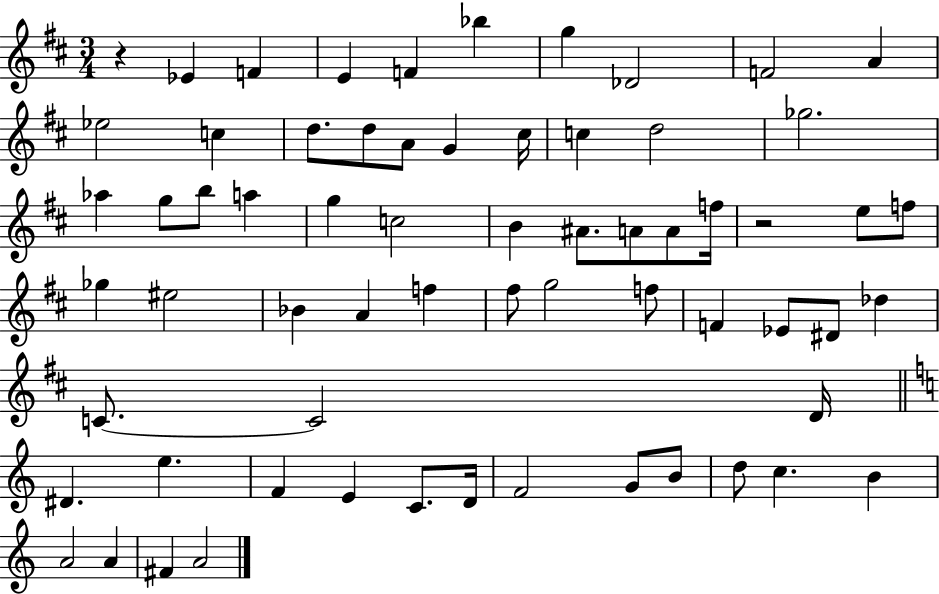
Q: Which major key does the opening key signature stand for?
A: D major